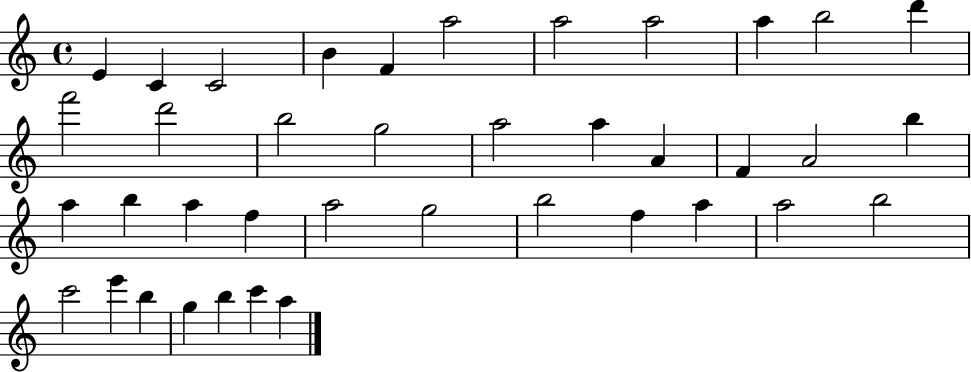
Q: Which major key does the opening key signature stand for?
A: C major